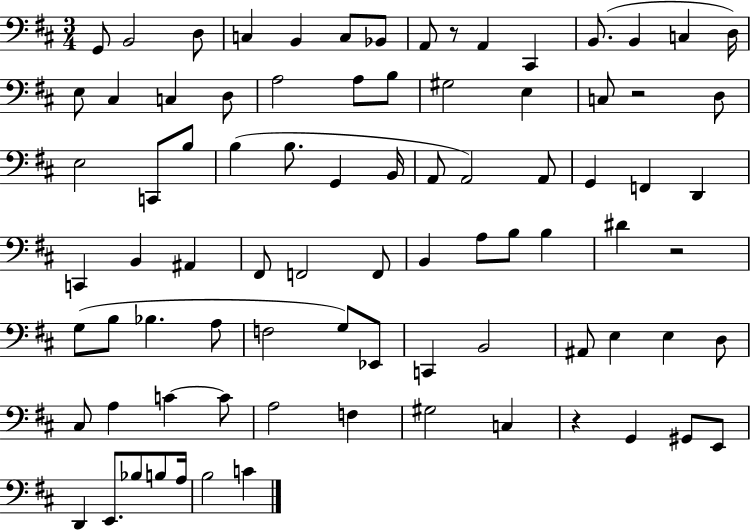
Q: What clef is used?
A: bass